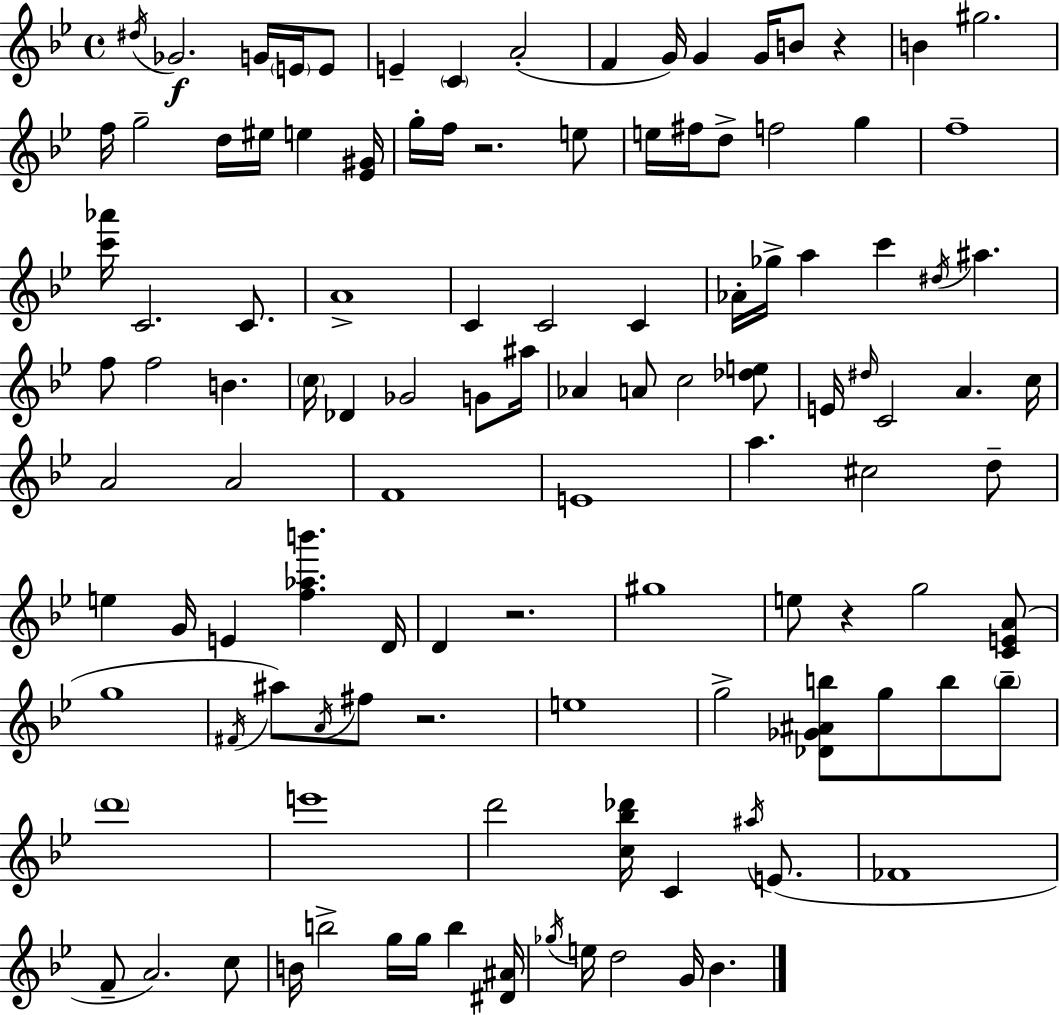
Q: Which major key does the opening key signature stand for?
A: Bb major